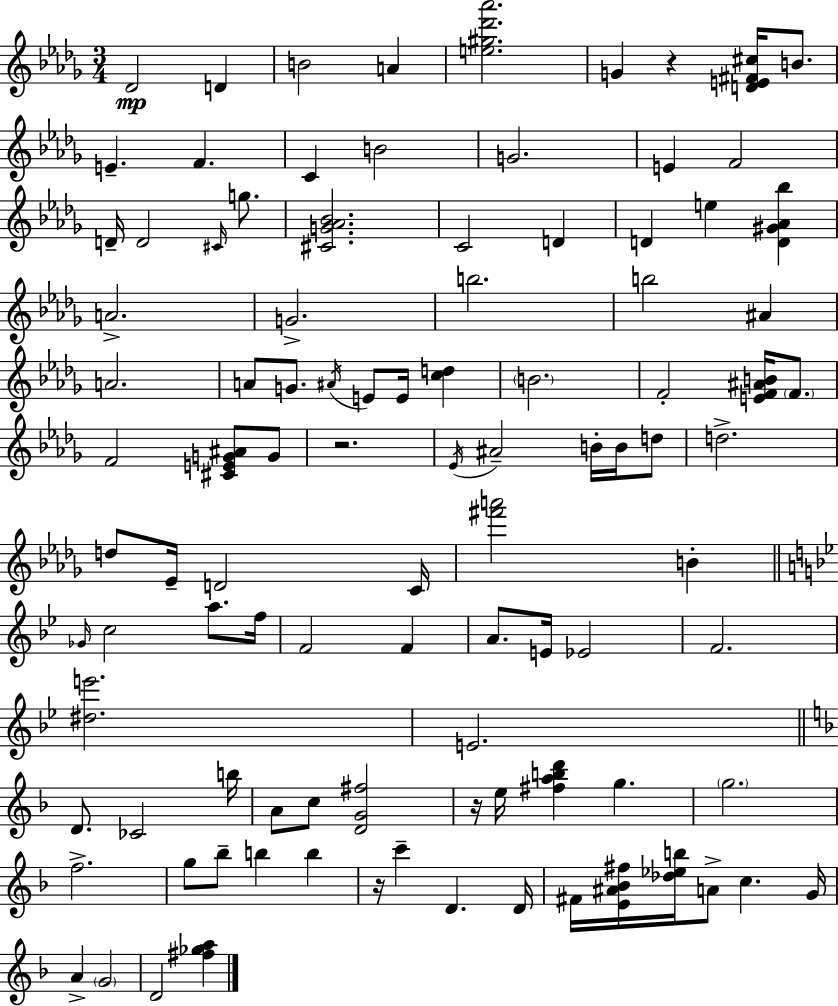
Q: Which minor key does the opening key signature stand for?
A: Bb minor